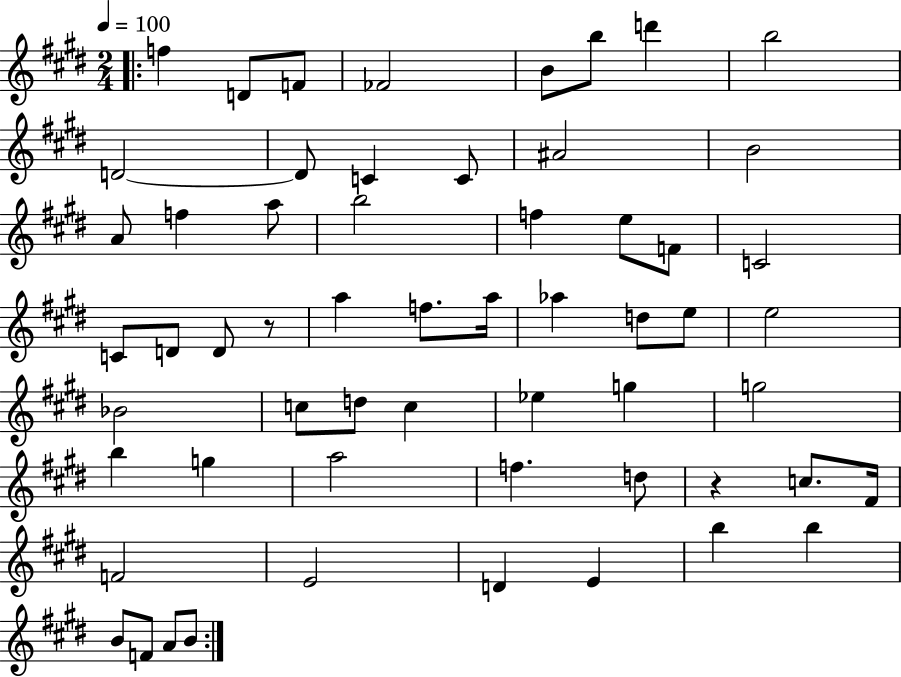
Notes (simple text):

F5/q D4/e F4/e Fb4/h B4/e B5/e D6/q B5/h D4/h D4/e C4/q C4/e A#4/h B4/h A4/e F5/q A5/e B5/h F5/q E5/e F4/e C4/h C4/e D4/e D4/e R/e A5/q F5/e. A5/s Ab5/q D5/e E5/e E5/h Bb4/h C5/e D5/e C5/q Eb5/q G5/q G5/h B5/q G5/q A5/h F5/q. D5/e R/q C5/e. F#4/s F4/h E4/h D4/q E4/q B5/q B5/q B4/e F4/e A4/e B4/e